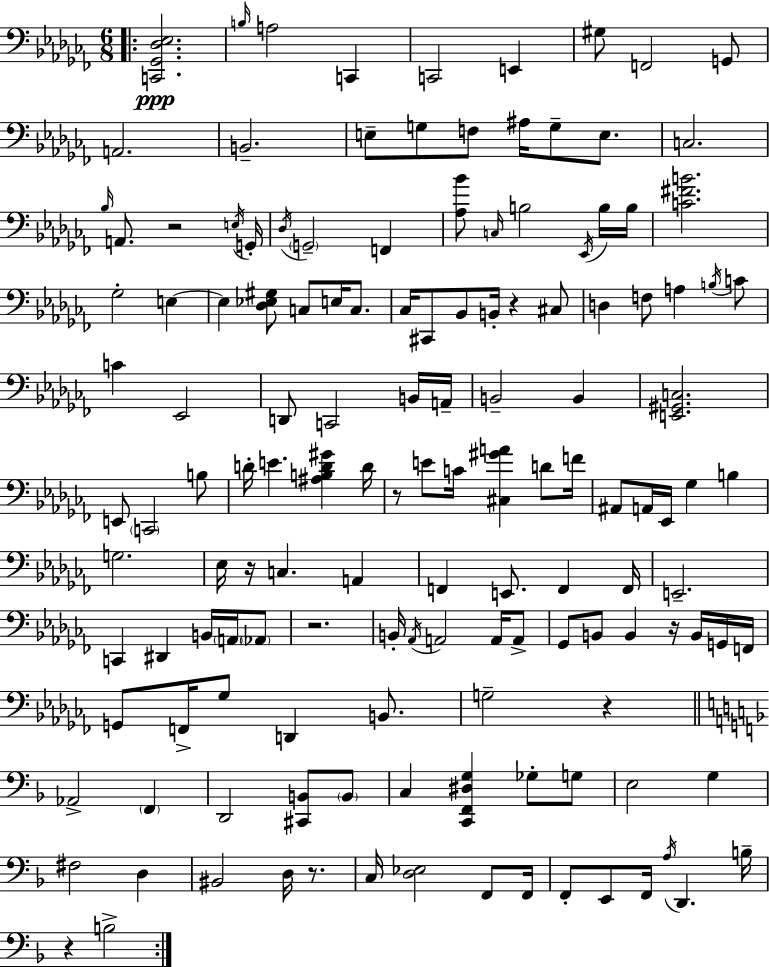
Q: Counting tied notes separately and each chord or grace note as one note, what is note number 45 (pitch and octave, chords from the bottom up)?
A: D3